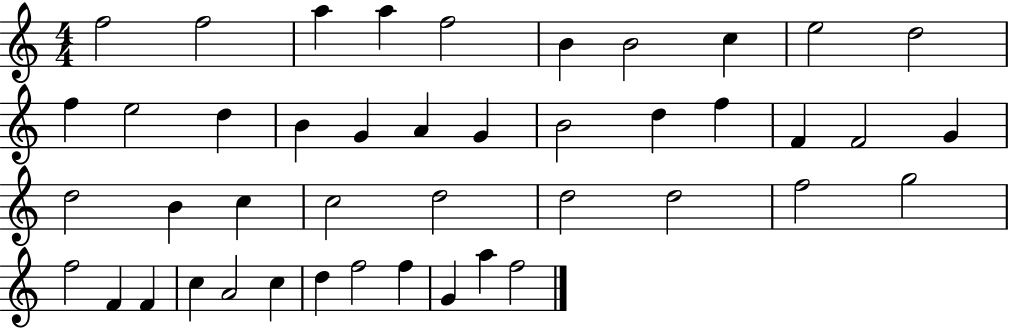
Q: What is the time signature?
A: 4/4